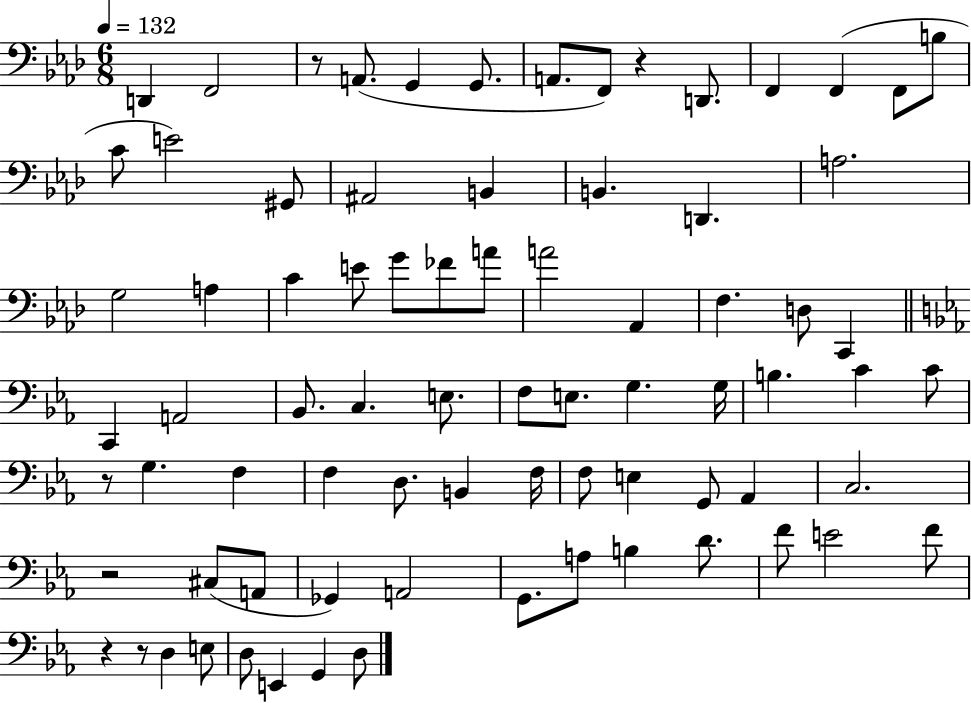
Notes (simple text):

D2/q F2/h R/e A2/e. G2/q G2/e. A2/e. F2/e R/q D2/e. F2/q F2/q F2/e B3/e C4/e E4/h G#2/e A#2/h B2/q B2/q. D2/q. A3/h. G3/h A3/q C4/q E4/e G4/e Fb4/e A4/e A4/h Ab2/q F3/q. D3/e C2/q C2/q A2/h Bb2/e. C3/q. E3/e. F3/e E3/e. G3/q. G3/s B3/q. C4/q C4/e R/e G3/q. F3/q F3/q D3/e. B2/q F3/s F3/e E3/q G2/e Ab2/q C3/h. R/h C#3/e A2/e Gb2/q A2/h G2/e. A3/e B3/q D4/e. F4/e E4/h F4/e R/q R/e D3/q E3/e D3/e E2/q G2/q D3/e